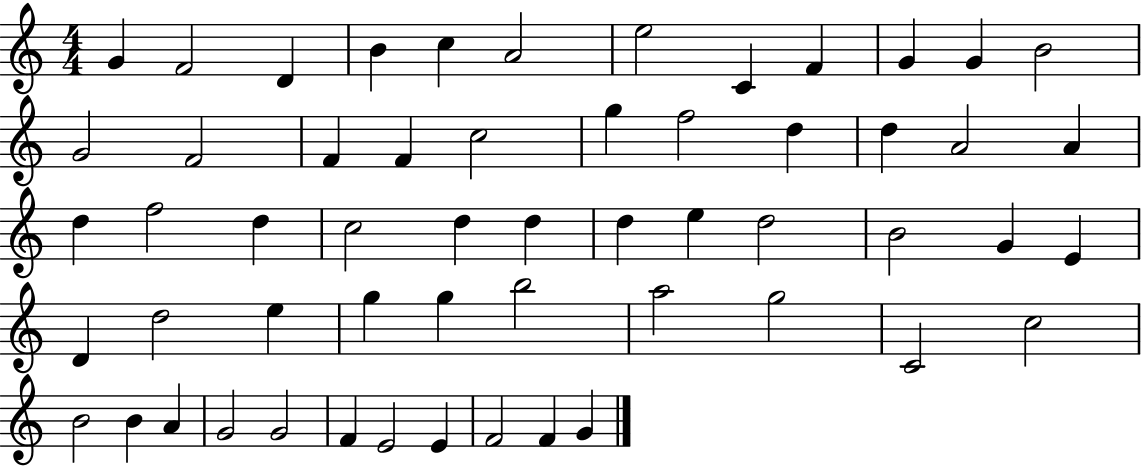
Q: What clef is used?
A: treble